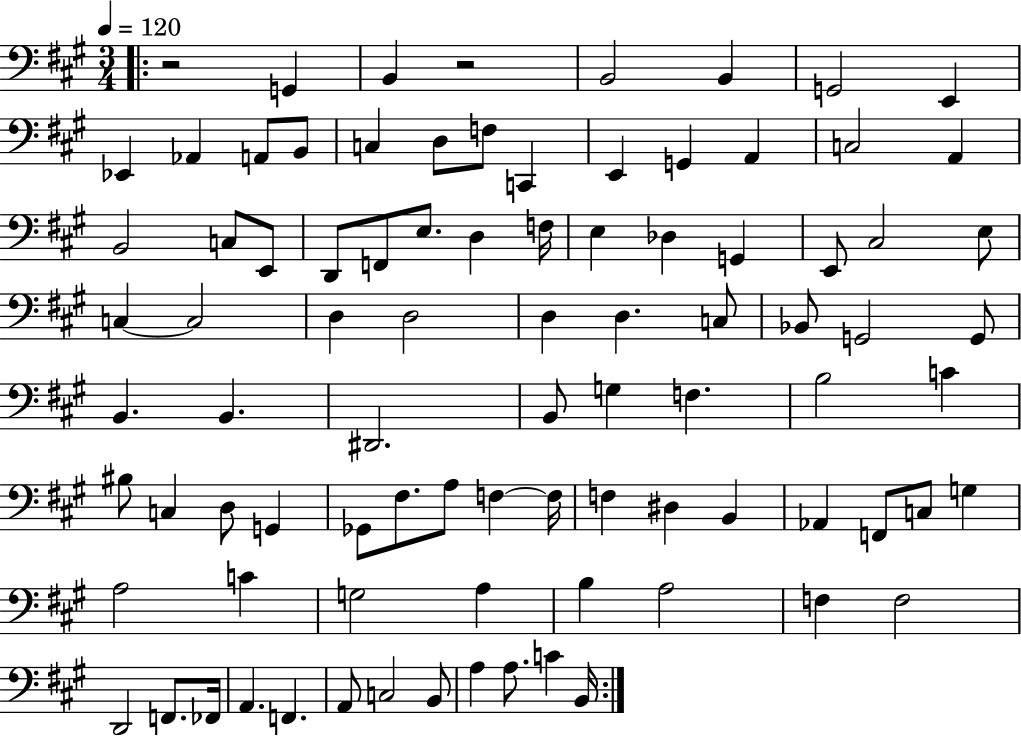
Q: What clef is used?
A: bass